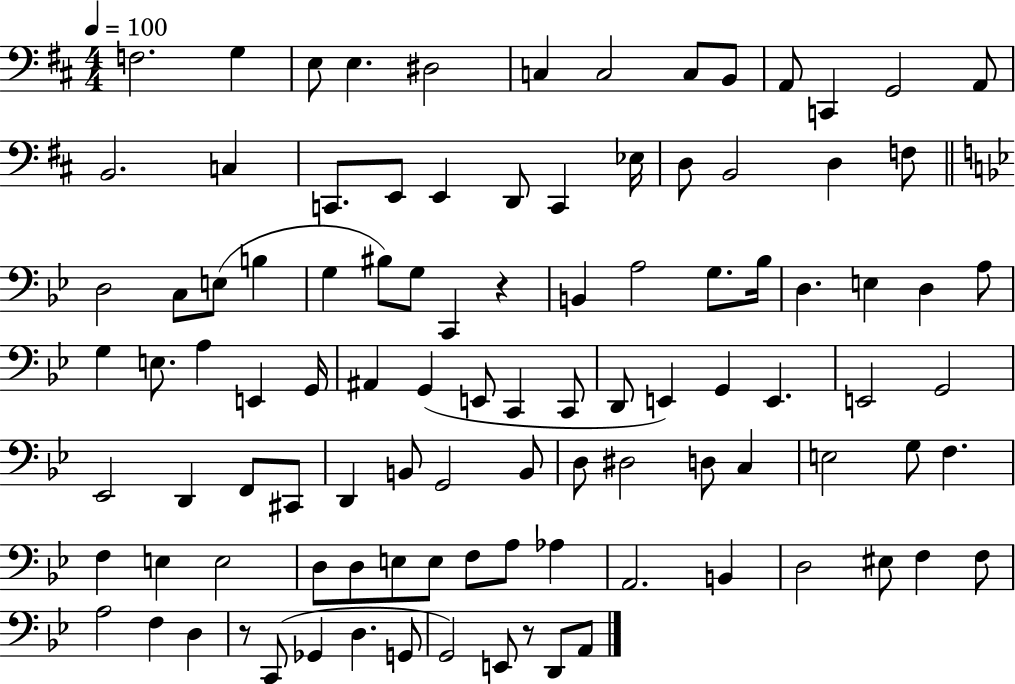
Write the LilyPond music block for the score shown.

{
  \clef bass
  \numericTimeSignature
  \time 4/4
  \key d \major
  \tempo 4 = 100
  f2. g4 | e8 e4. dis2 | c4 c2 c8 b,8 | a,8 c,4 g,2 a,8 | \break b,2. c4 | c,8. e,8 e,4 d,8 c,4 ees16 | d8 b,2 d4 f8 | \bar "||" \break \key g \minor d2 c8 e8( b4 | g4 bis8) g8 c,4 r4 | b,4 a2 g8. bes16 | d4. e4 d4 a8 | \break g4 e8. a4 e,4 g,16 | ais,4 g,4( e,8 c,4 c,8 | d,8 e,4) g,4 e,4. | e,2 g,2 | \break ees,2 d,4 f,8 cis,8 | d,4 b,8 g,2 b,8 | d8 dis2 d8 c4 | e2 g8 f4. | \break f4 e4 e2 | d8 d8 e8 e8 f8 a8 aes4 | a,2. b,4 | d2 eis8 f4 f8 | \break a2 f4 d4 | r8 c,8( ges,4 d4. g,8 | g,2) e,8 r8 d,8 a,8 | \bar "|."
}